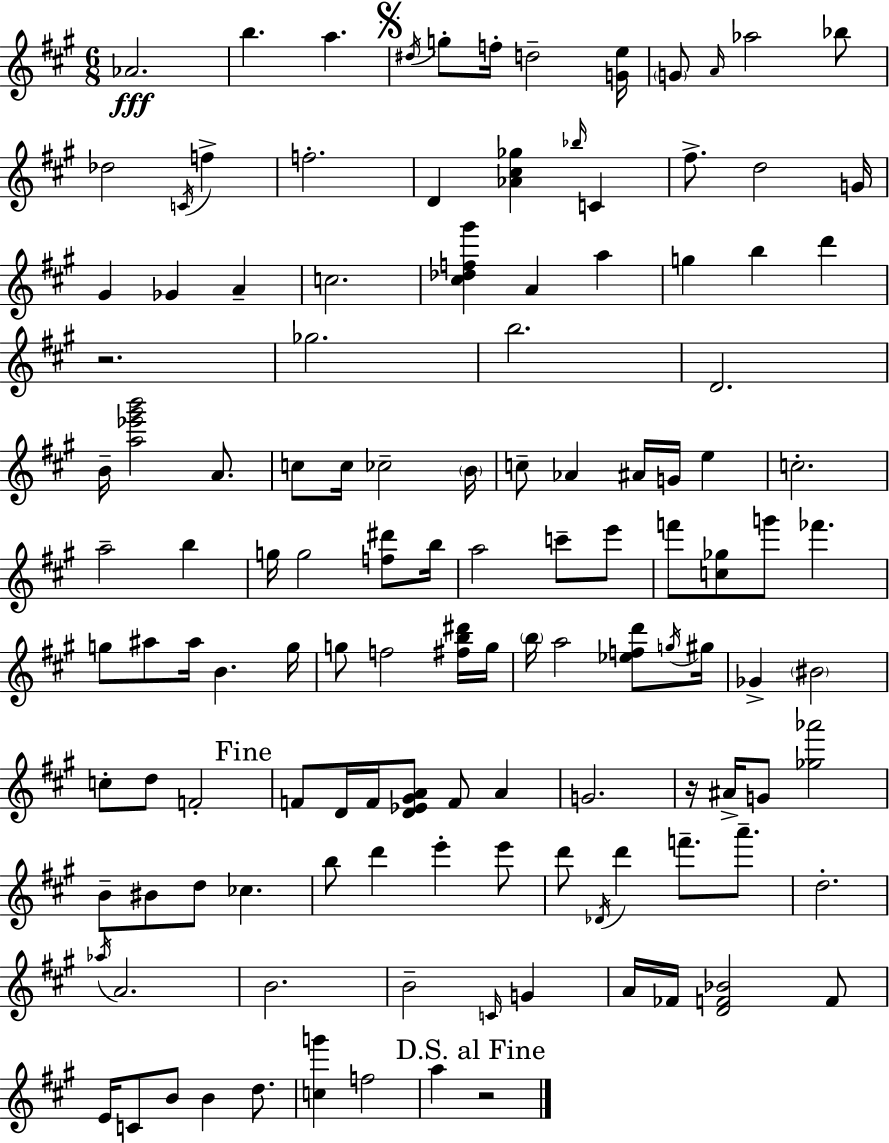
{
  \clef treble
  \numericTimeSignature
  \time 6/8
  \key a \major
  aes'2.\fff | b''4. a''4. | \mark \markup { \musicglyph "scripts.segno" } \acciaccatura { dis''16 } g''8-. f''16-. d''2-- <g' e''>16 | \parenthesize g'8 \grace { a'16 } aes''2 bes''8 | \break des''2 \acciaccatura { c'16 } f''4-> | f''2.-. | d'4 <aes' cis'' ges''>4 \grace { bes''16 } c'4 | fis''8.-> d''2 g'16 | \break gis'4 ges'4 a'4-- | c''2. | <cis'' des'' f'' gis'''>4 a'4 a''4 | g''4 b''4 d'''4 | \break r2. | ges''2. | b''2. | d'2. | \break b'16-- <a'' ees''' gis''' b'''>2 a'8. | c''8 c''16 ces''2-- \parenthesize b'16 | c''8-- aes'4 ais'16 g'16 e''4 | c''2.-. | \break a''2-- b''4 | g''16 g''2 <f'' dis'''>8 b''16 | a''2 c'''8-- e'''8 | f'''8 <c'' ges''>8 g'''8 fes'''4. | \break g''8 ais''8 ais''16 b'4. g''16 | g''8 f''2 <fis'' b'' dis'''>16 g''16 | \parenthesize b''16 a''2 <ees'' f'' d'''>8 \acciaccatura { g''16 } gis''16 | ges'4-> \parenthesize bis'2 | \break c''8-. d''8 f'2-. | \once \override Score.RehearsalMark.break-visibility = #begin-of-line-invisible \once \override Score.RehearsalMark.self-alignment-X = #RIGHT \mark "Fine" f'8 d'16 f'16 <d' ees' gis' a'>8 f'8 a'4 | g'2. | r16 ais'16-> g'8 <ges'' aes'''>2 | \break b'8-- bis'8 d''8 ces''4. | b''8 d'''4 e'''4-. e'''8 | d'''8 \acciaccatura { des'16 } d'''4 f'''8.-- a'''8.-- | d''2.-. | \break \acciaccatura { aes''16 } a'2. | b'2. | b'2-- \grace { c'16 } g'4 | a'16 fes'16 <d' f' bes'>2 f'8 | \break e'16 c'8 b'8 b'4 d''8. | <c'' g'''>4 f''2 | a''4 r2 | \once \override Score.RehearsalMark.break-visibility = #begin-of-line-invisible \once \override Score.RehearsalMark.self-alignment-X = #RIGHT \mark "D.S. al Fine" \bar "|."
}